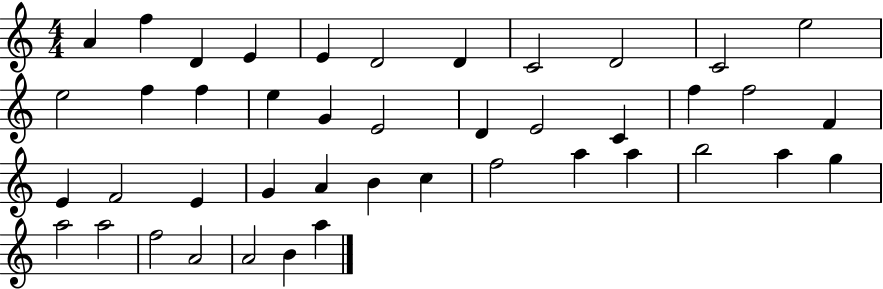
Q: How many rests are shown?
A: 0